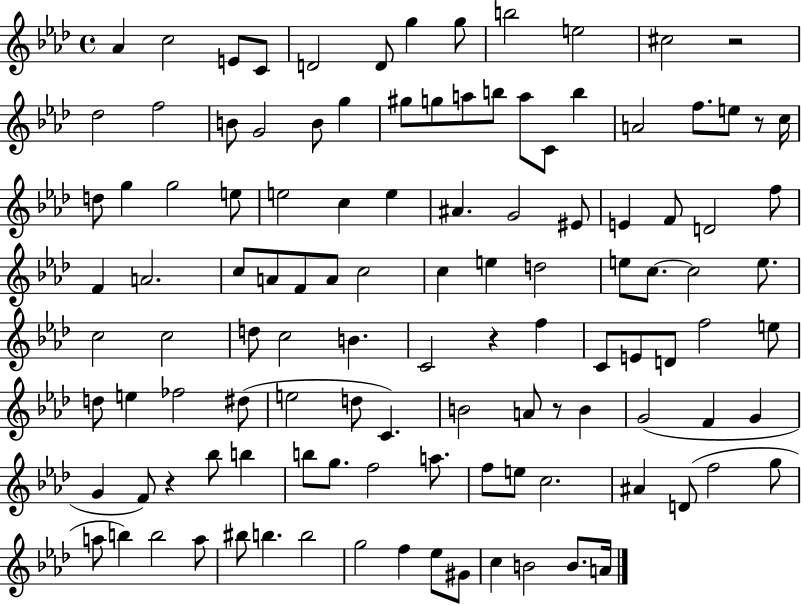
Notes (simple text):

Ab4/q C5/h E4/e C4/e D4/h D4/e G5/q G5/e B5/h E5/h C#5/h R/h Db5/h F5/h B4/e G4/h B4/e G5/q G#5/e G5/e A5/e B5/e A5/e C4/e B5/q A4/h F5/e. E5/e R/e C5/s D5/e G5/q G5/h E5/e E5/h C5/q E5/q A#4/q. G4/h E#4/e E4/q F4/e D4/h F5/e F4/q A4/h. C5/e A4/e F4/e A4/e C5/h C5/q E5/q D5/h E5/e C5/e. C5/h E5/e. C5/h C5/h D5/e C5/h B4/q. C4/h R/q F5/q C4/e E4/e D4/e F5/h E5/e D5/e E5/q Fb5/h D#5/e E5/h D5/e C4/q. B4/h A4/e R/e B4/q G4/h F4/q G4/q G4/q F4/e R/q Bb5/e B5/q B5/e G5/e. F5/h A5/e. F5/e E5/e C5/h. A#4/q D4/e F5/h G5/e A5/e B5/q B5/h A5/e B#5/e B5/q. B5/h G5/h F5/q Eb5/e G#4/e C5/q B4/h B4/e. A4/s